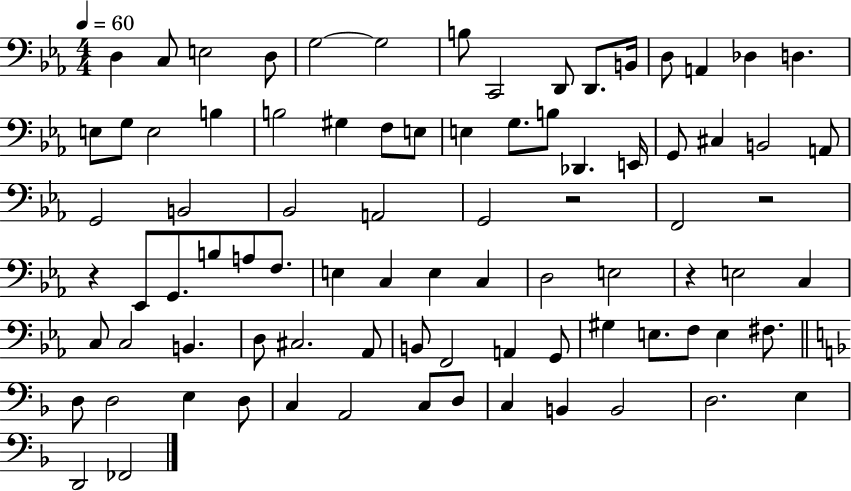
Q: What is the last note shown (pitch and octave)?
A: Fb2